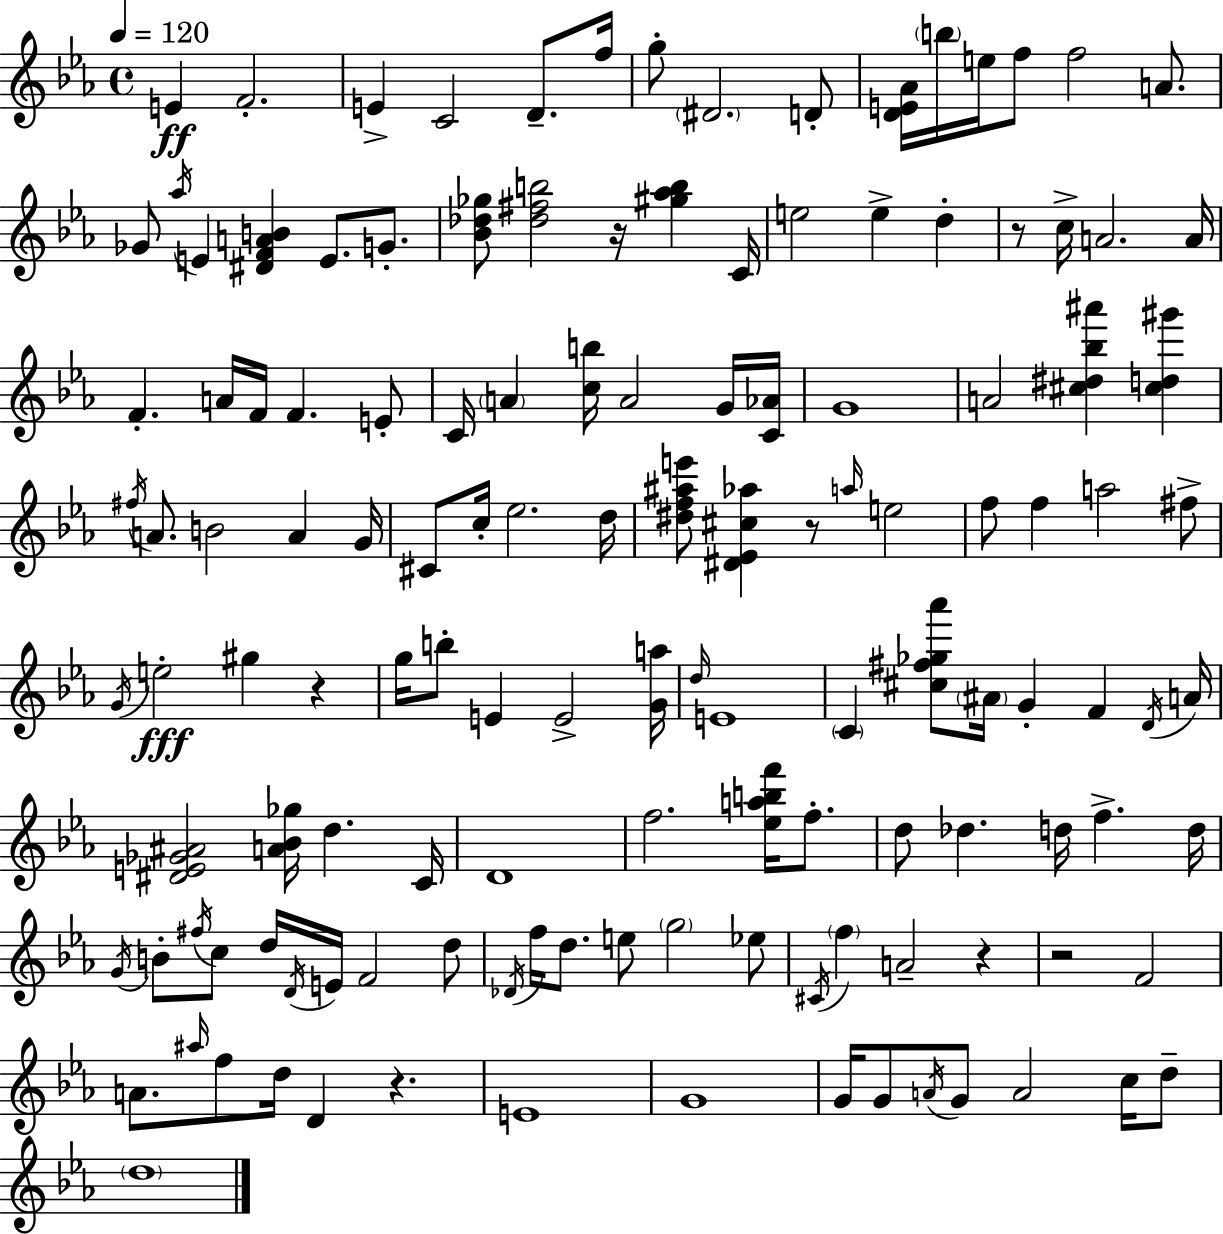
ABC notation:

X:1
T:
M:C
L:1/8
Q:1/4=120
K:Cm
!ff!=E2 .F6 | !accent!=E2 C4 !tenuto!D3/2 f/2 | .g ^D6 .=D | [D=EA]/2 =b/2 =e/2 f f4 =A3/2 |
_G {/a/2} =E2 [^DF=A=B]2 =E3/2 .=G3/2 | [B_d_g] [_d^f=b]4 z/2 [^ga=b]2 C/2 | =e4 !accent!=e2 .d2 | z !accent!c/2 =A6 =A/2 |
.F3 =A/2 F/2 F3 .=E | C/2 =A2 [c=b]/2 =A4 G/2 [C_A]/2 | G8 | =A4 [^c^db^a']2 [^c=d^g']2 |
{/^f/2} =A3/2 =B4 =A2 G/2 | ^C .=c/2 e6 d/2 | [^df^a=e'] [^D_E^c_a]2 z {=a/2} =e4 | f f2 =a4 !accent!^f |
{/G/2} !fff!.=e4 ^g2 z2 | g/2 .=b =E2 !accent!=E4 [G=a]/2 | {d/2} =E8 | C2 [^c^f_ga'] ^A/2 .=G2 =F2 {/D/2} =A/2 |
[^D=E_G^A]4 [=AB_g]/2 =d3 C/2 | D8 | f6 [e=a=bf']/2 .f3/2 | d _d3 =d/2 !accent!f3 =d/2 |
{/G/2} .=B {/^f/2} c d/2 {/D/2} =E/2 =F4 d | {/_D/2} f/2 =d3/2 =e g4 _e | {/^C/2} f2 !tenuto!=A4 z2 | z4 F4 |
=A3/2 {^a/2} f d/2 D2 z3 | =E8 | G8 | G/2 G {/=A/2} G =A4 c/2 !tenuto!d |
d8 |]